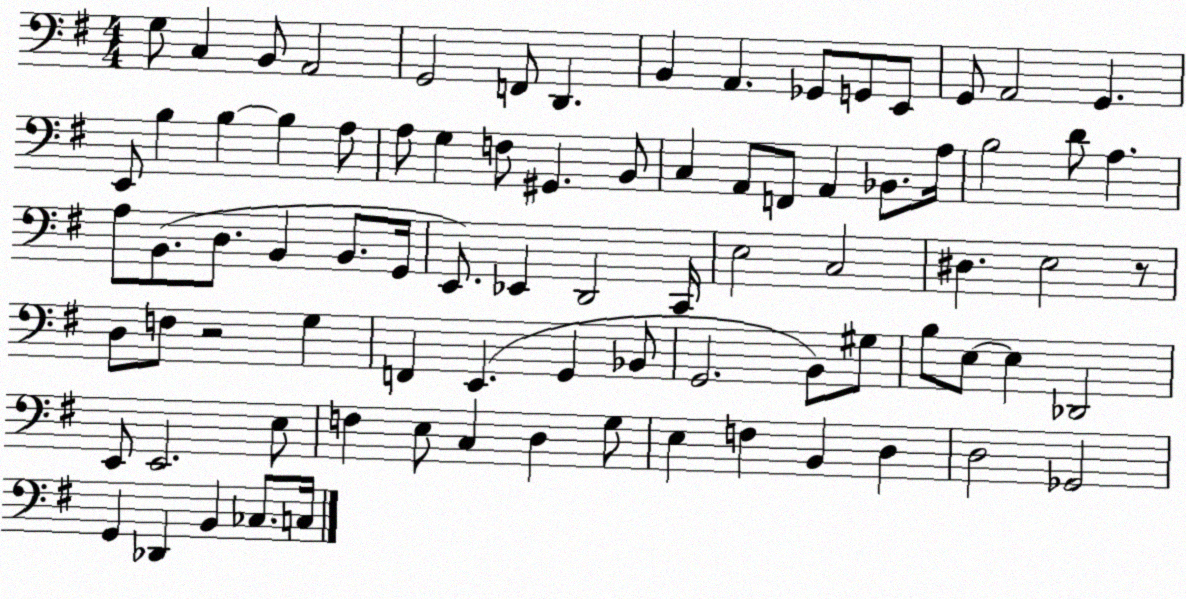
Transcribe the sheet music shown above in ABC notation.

X:1
T:
M:4/4
L:1/8
K:G clef=bass
G, C,2 B,, A,,4 | G,,4 =F,, D,,3 | B,,2 A,,3 _G,, =G,, E,, | G,, A,,4 G,,3 |
E,, B,2 B,2- B,2 A, | A, G,2 =F, ^G,,3 B,, | C,2 A,, =F,, A,,2 _B,,3/2 A,/2 | B,4 D A,3 |
A, (B,,3/2 D,3/2 B,,2 B,,3/2 G,,/2 | E,,3/2) _E,,2 D,,4 C,,/2 | E,4 C,4 | ^D,3 E,4 z |
D, =F, z4 G,2 | =F,,2 (E,,3 G,,2 _B,, | G,,6 B,,) ^G, | B, E,- E,2 _D,,4 |
E,, E,,6 E, | =F,2 E, C,2 D,2 G, | E,2 =F,2 B,,2 D,2 | D,4 _G,,4 |
G,,2 _D,,2 B,,2 _C,3/2 =C,/2 |]